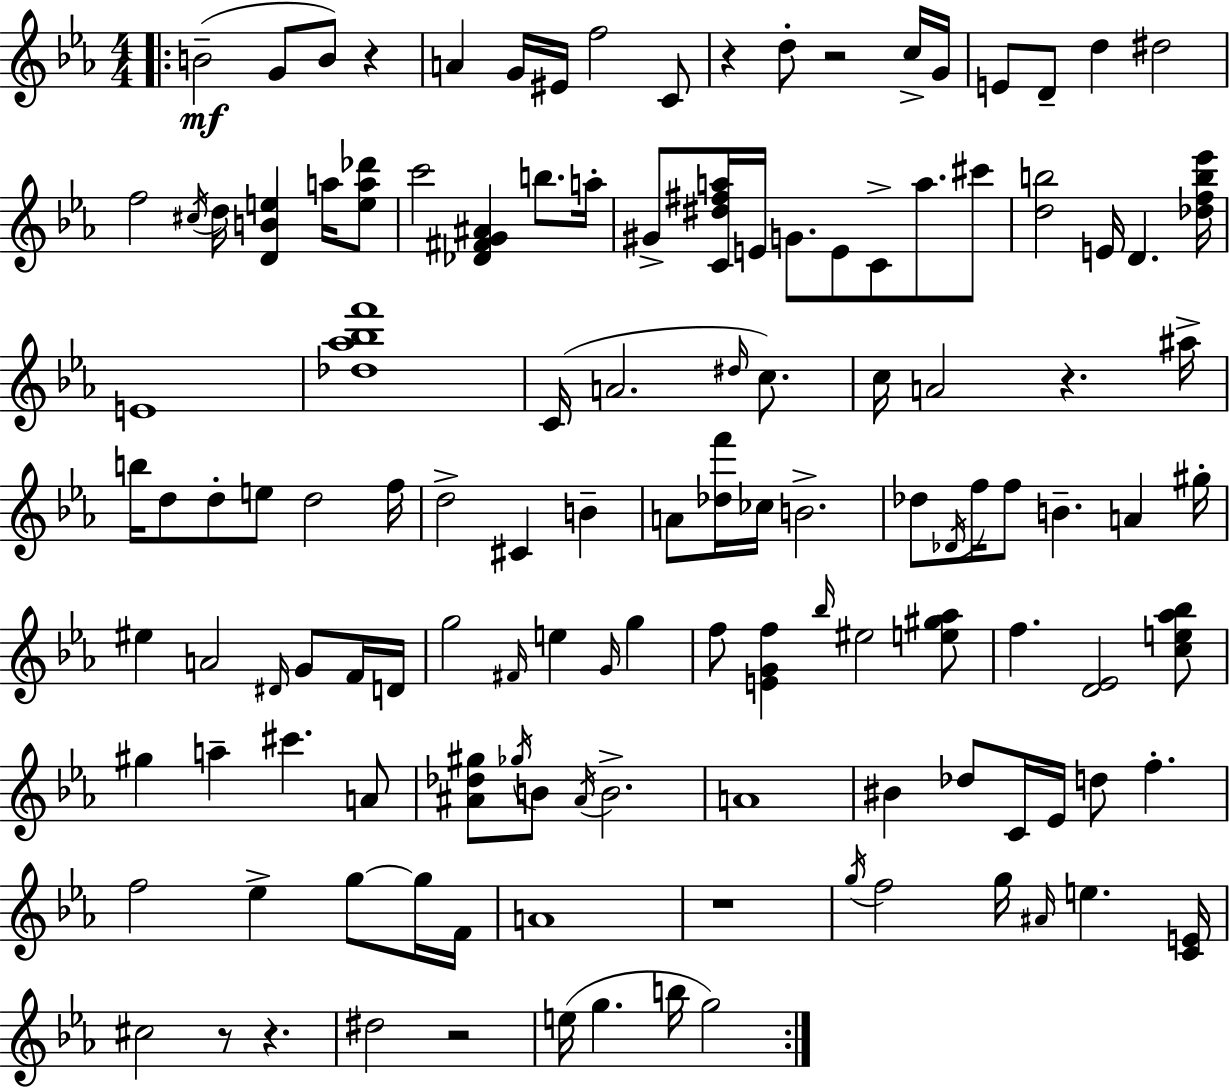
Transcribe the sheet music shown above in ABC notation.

X:1
T:
M:4/4
L:1/8
K:Eb
|: (!mf!!tenuto!=B4 G =B) z2 | =A2 G/2 ^E/2 f4 C | z2 .d z4 !accent!c/2 G/2 | =E !tenuto!D d2 ^d4 |
f4 {/^c/2} d/2 [D=B=e]2 =a/2 [=e=a_d'] | c'4 [_D^FG^A]2 =b3/2 .=a/2 | !accent!^G [C^d^f=a]/2 =E/2 =G3/2 =E !accent!C =a3/2 ^c' | [d=b]4 =E/2 D3 [_df=b_e']/2 |
=E8 | [_dabf']8 | (C/2 =A6 {^d/2} c3/2) | c/2 =A4 z3 !accent!^a/2 |
=b/2 d .d =e d4 f/2 | !accent!d4 ^C2 !tenuto!=B2 | =A [_df']/2 _c/2 !accent!=B6 | _d {/_D/2} f/2 f !tenuto!=B3 =A2 .^g/2 |
^e2 =A4 {^D/2} G F/2 =D/2 | g4 {^F/2} =e2 {G/2} g2 | f [=EGf]2 {b/2} ^e4 [=e^ga] | f3 [DE]4 [c=eab] |
^g2 !tenuto!=a2 ^c'3 =A | [^A_d^g] {/_g/2} =B {/^A/2} !accent!=B6 | =A8 | ^B2 _d C/2 E/2 =d .f3 |
f4 !accent!e2 g- g/2 F/2 | =A8 | z8 | {/g/2} f4 g/2 {^A/2} =e3 [C=E]/2 |
^c4 z z3 | ^d4 z4 | (=e/2 g3 =b/2 g4) :|